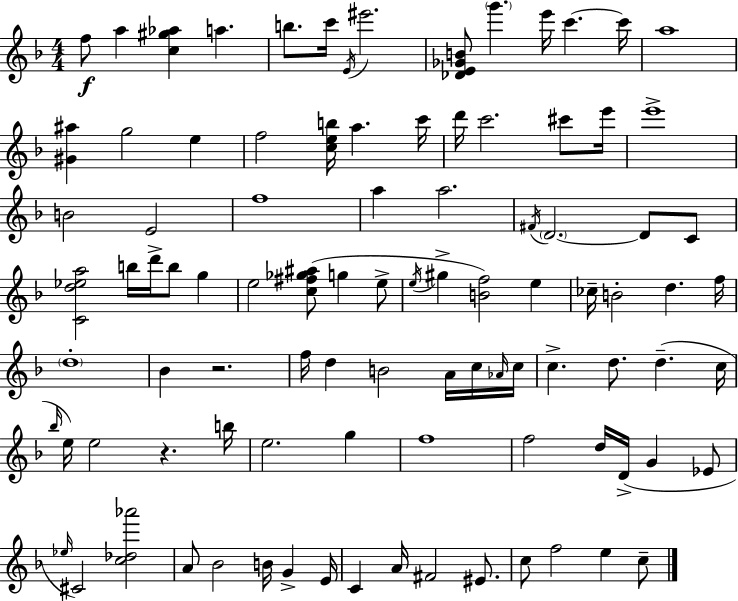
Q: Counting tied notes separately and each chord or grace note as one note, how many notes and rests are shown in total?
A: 95